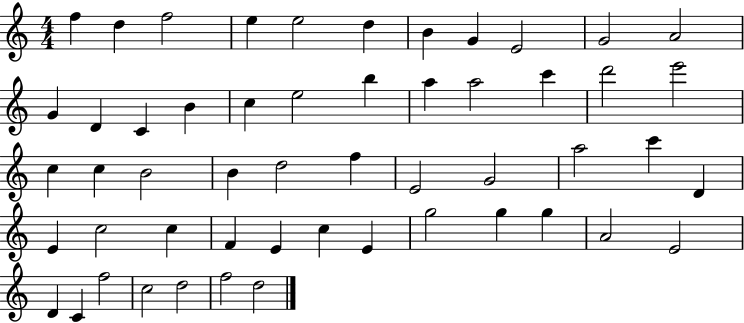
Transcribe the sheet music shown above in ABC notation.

X:1
T:
M:4/4
L:1/8
K:C
f2 d2 f4 | e2 e4 d2 | B2 G2 E4 | G4 A4 |
G2 D2 C2 B2 | c2 e4 b2 | a2 a4 c'2 | d'4 e'4 |
c2 c2 B4 | B2 d4 f2 | E4 G4 | a4 c'2 D2 |
E2 c4 c2 | F2 E2 c2 E2 | g4 g2 g2 | A4 E4 |
D2 C2 f4 | c4 d4 | f4 d4 |]